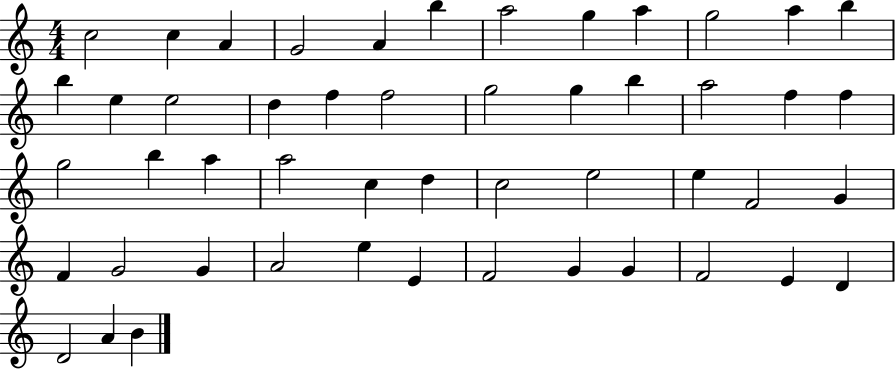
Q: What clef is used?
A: treble